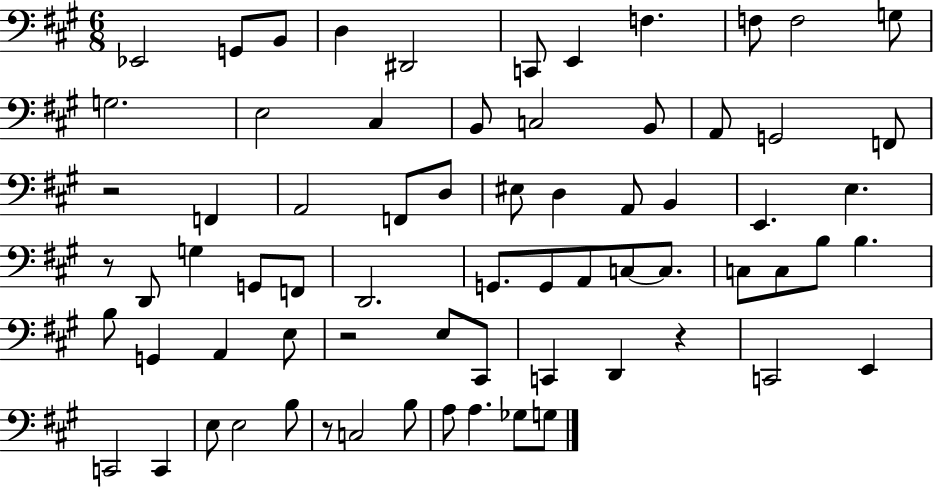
{
  \clef bass
  \numericTimeSignature
  \time 6/8
  \key a \major
  ees,2 g,8 b,8 | d4 dis,2 | c,8 e,4 f4. | f8 f2 g8 | \break g2. | e2 cis4 | b,8 c2 b,8 | a,8 g,2 f,8 | \break r2 f,4 | a,2 f,8 d8 | eis8 d4 a,8 b,4 | e,4. e4. | \break r8 d,8 g4 g,8 f,8 | d,2. | g,8. g,8 a,8 c8~ c8. | c8 c8 b8 b4. | \break b8 g,4 a,4 e8 | r2 e8 cis,8 | c,4 d,4 r4 | c,2 e,4 | \break c,2 c,4 | e8 e2 b8 | r8 c2 b8 | a8 a4. ges8 g8 | \break \bar "|."
}